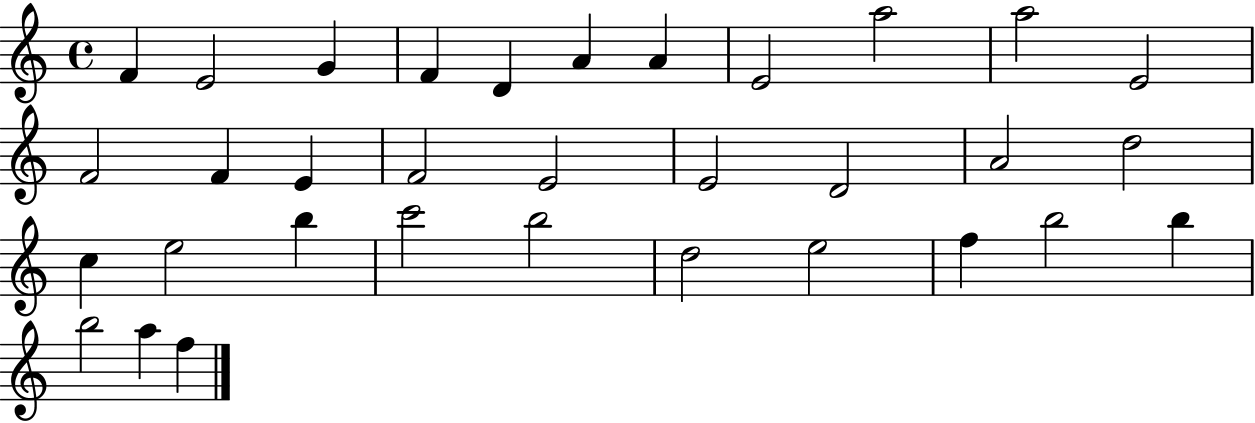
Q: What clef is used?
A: treble